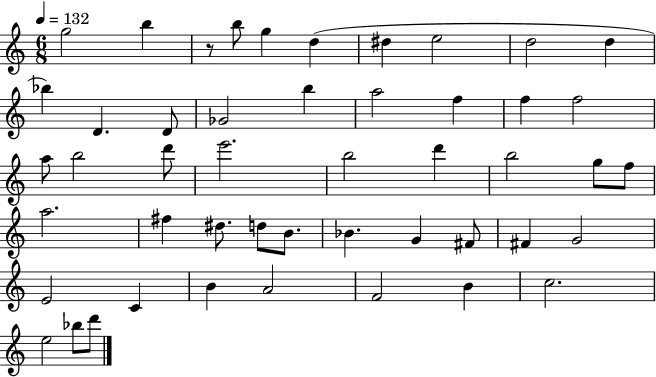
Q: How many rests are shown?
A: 1